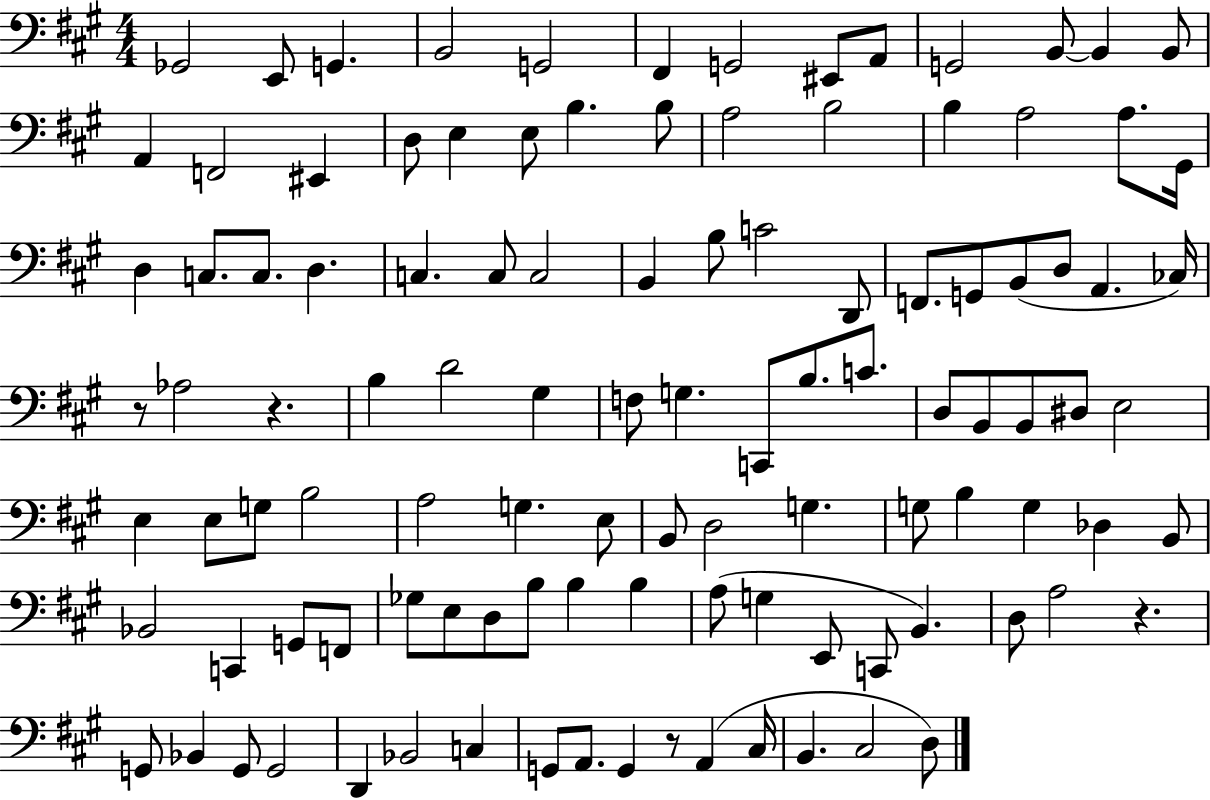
Gb2/h E2/e G2/q. B2/h G2/h F#2/q G2/h E#2/e A2/e G2/h B2/e B2/q B2/e A2/q F2/h E#2/q D3/e E3/q E3/e B3/q. B3/e A3/h B3/h B3/q A3/h A3/e. G#2/s D3/q C3/e. C3/e. D3/q. C3/q. C3/e C3/h B2/q B3/e C4/h D2/e F2/e. G2/e B2/e D3/e A2/q. Cb3/s R/e Ab3/h R/q. B3/q D4/h G#3/q F3/e G3/q. C2/e B3/e. C4/e. D3/e B2/e B2/e D#3/e E3/h E3/q E3/e G3/e B3/h A3/h G3/q. E3/e B2/e D3/h G3/q. G3/e B3/q G3/q Db3/q B2/e Bb2/h C2/q G2/e F2/e Gb3/e E3/e D3/e B3/e B3/q B3/q A3/e G3/q E2/e C2/e B2/q. D3/e A3/h R/q. G2/e Bb2/q G2/e G2/h D2/q Bb2/h C3/q G2/e A2/e. G2/q R/e A2/q C#3/s B2/q. C#3/h D3/e